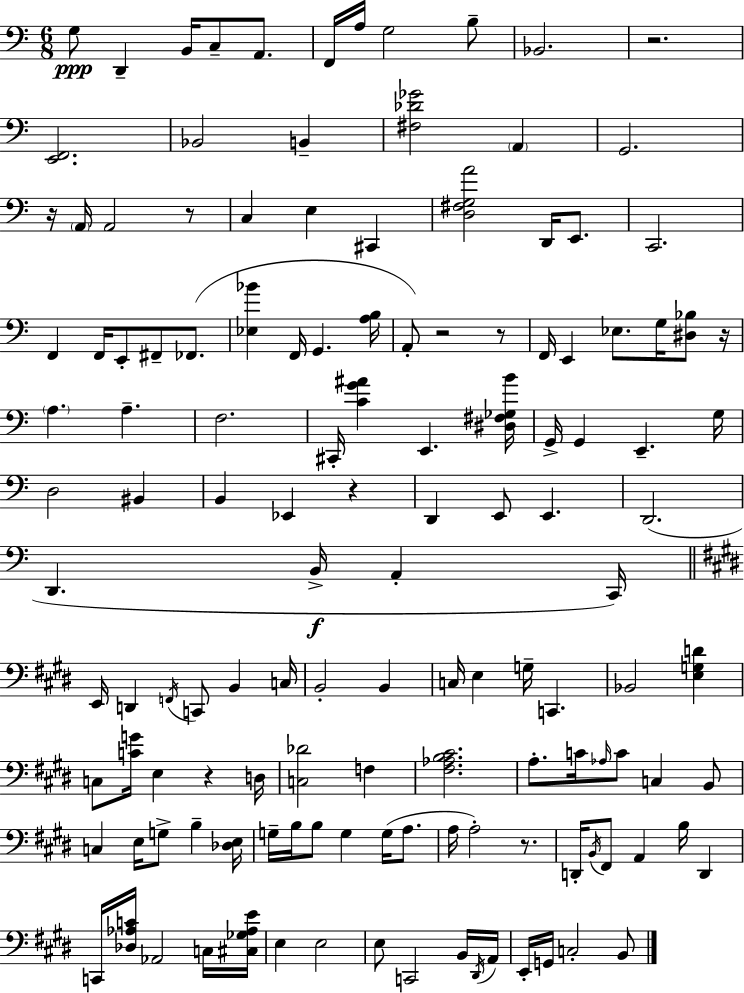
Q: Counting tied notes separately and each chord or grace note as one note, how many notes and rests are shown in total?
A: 134